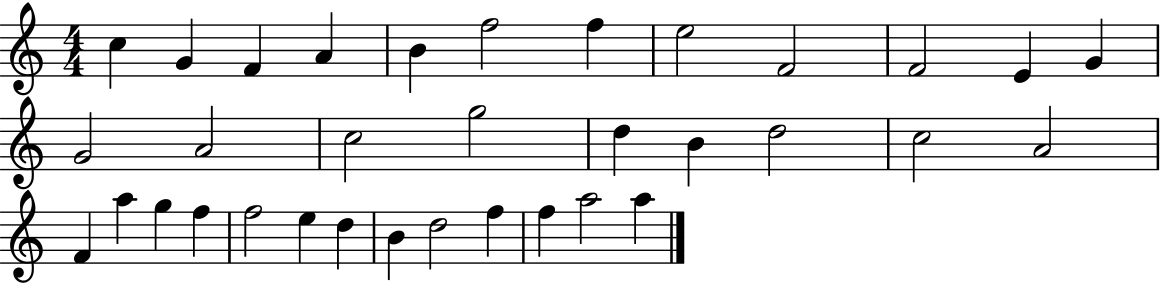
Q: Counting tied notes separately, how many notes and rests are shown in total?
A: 34